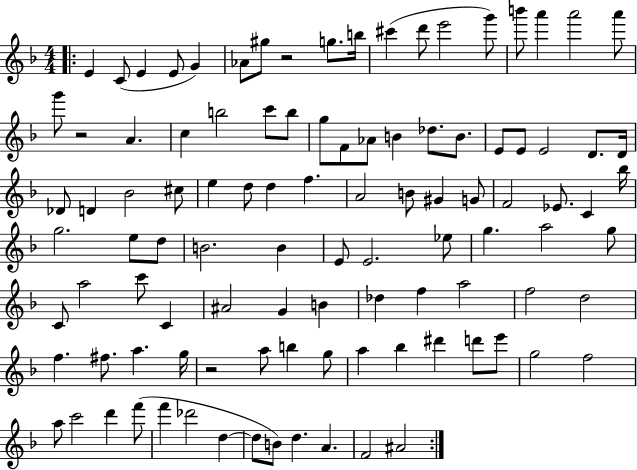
E4/q C4/e E4/q E4/e G4/q Ab4/e G#5/e R/h G5/e. B5/s C#6/q D6/e E6/h G6/e B6/e A6/q A6/h A6/e G6/e R/h A4/q. C5/q B5/h C6/e B5/e G5/e F4/e Ab4/e B4/q Db5/e. B4/e. E4/e E4/e E4/h D4/e. D4/s Db4/e D4/q Bb4/h C#5/e E5/q D5/e D5/q F5/q. A4/h B4/e G#4/q G4/e F4/h Eb4/e. C4/q Bb5/s G5/h. E5/e D5/e B4/h. B4/q E4/e E4/h. Eb5/e G5/q. A5/h G5/e C4/e A5/h C6/e C4/q A#4/h G4/q B4/q Db5/q F5/q A5/h F5/h D5/h F5/q. F#5/e. A5/q. G5/s R/h A5/e B5/q G5/e A5/q Bb5/q D#6/q D6/e E6/e G5/h F5/h A5/e C6/h D6/q F6/e F6/q Db6/h D5/q D5/e B4/e D5/q. A4/q. F4/h A#4/h